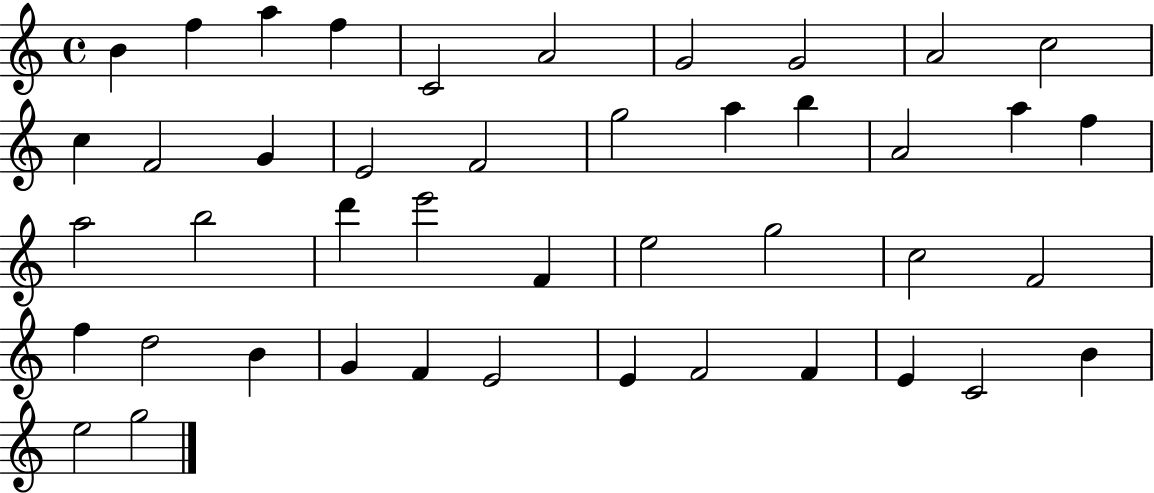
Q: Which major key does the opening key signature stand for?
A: C major